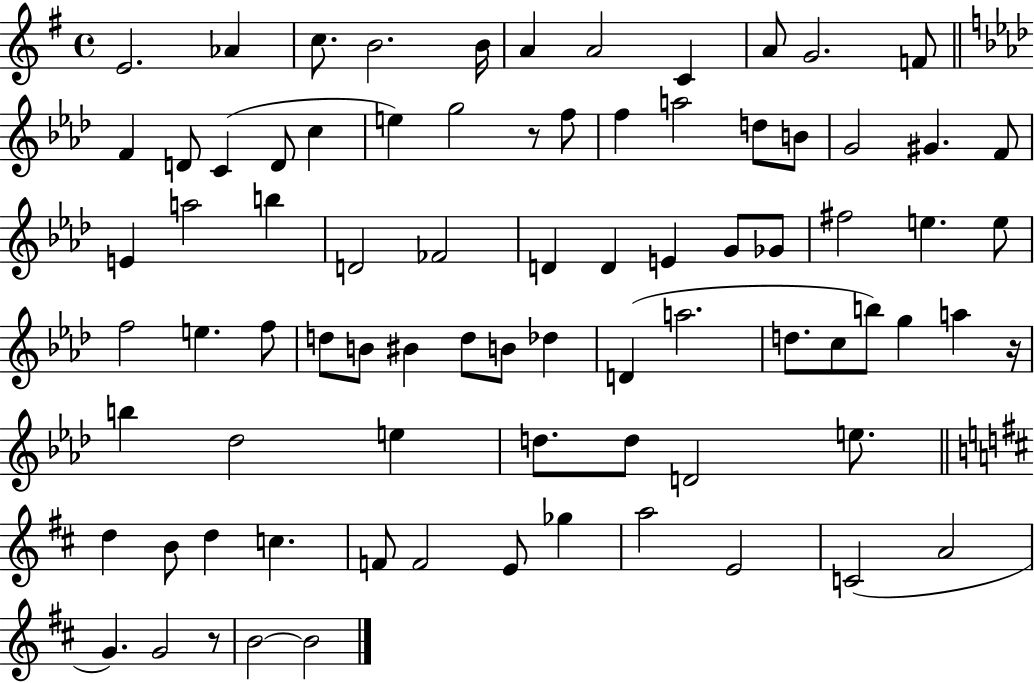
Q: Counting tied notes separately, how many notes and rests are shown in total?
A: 81